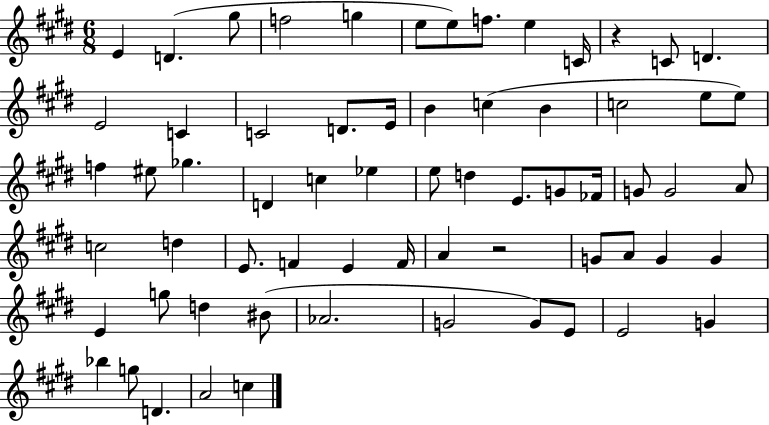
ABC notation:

X:1
T:
M:6/8
L:1/8
K:E
E2 (=D3 g | =f4 =g2 | e e) =f3/2 e2 =C/2 | z2 =C =D3 |
E4 =C2 | =C4 =D3/2 E/2 | B2 (=c2 B2 | =c4 e e) |
=f2 ^e _g3 | =D2 =c2 _e2 | e =d2 E3/2 =G _F/2 | =G =G4 A |
=c4 =d2 | E3/2 =F2 E2 =F/2 | A2 z4 | =G A =G2 =G2 |
E2 =g =d2 (^B | _A6 | =G4 =G) E | E4 =G2 |
_b2 =g =D3 | A4 =c2 |]